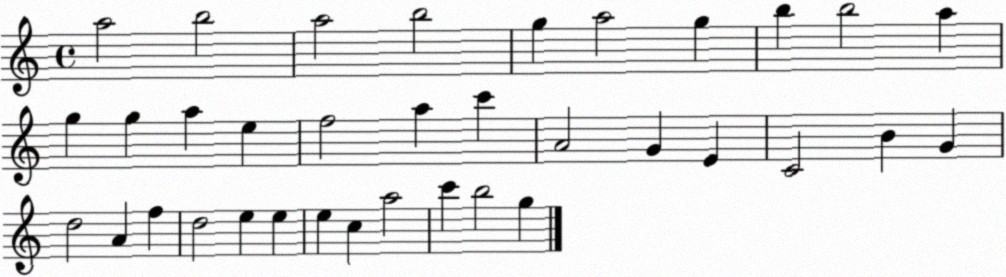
X:1
T:
M:C
L:1/8
K:C
a4 b4 | a4 b4 | g2 a4 g2 | b2 b4 a2 |
g2 g2 a2 e2 | f4 a2 c'2 | A4 G2 E2 | C4 B2 G2 |
d4 A2 f2 | d4 e2 e2 | e2 c2 a4 | c'2 b4 g2 |]